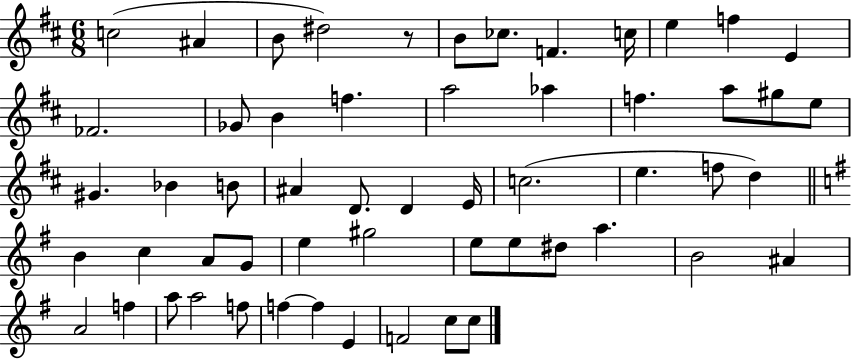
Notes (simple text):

C5/h A#4/q B4/e D#5/h R/e B4/e Cb5/e. F4/q. C5/s E5/q F5/q E4/q Fb4/h. Gb4/e B4/q F5/q. A5/h Ab5/q F5/q. A5/e G#5/e E5/e G#4/q. Bb4/q B4/e A#4/q D4/e. D4/q E4/s C5/h. E5/q. F5/e D5/q B4/q C5/q A4/e G4/e E5/q G#5/h E5/e E5/e D#5/e A5/q. B4/h A#4/q A4/h F5/q A5/e A5/h F5/e F5/q F5/q E4/q F4/h C5/e C5/e